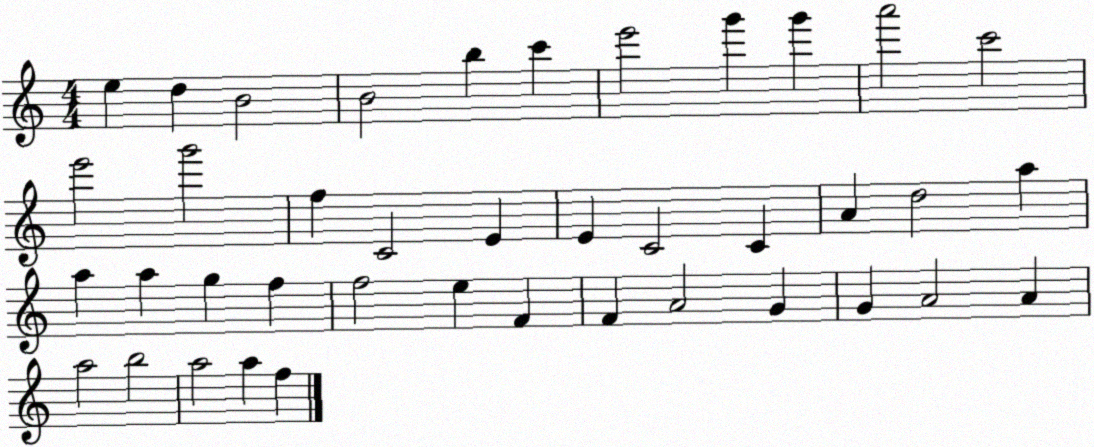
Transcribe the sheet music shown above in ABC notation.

X:1
T:
M:4/4
L:1/8
K:C
e2 d2 B4 | B4 b2 c'2 | e'4 g'2 g'2 | a'4 c'4 |
e'4 g'4 | f2 C4 E2 | E2 C4 C2 | A2 d4 a2 |
a2 a2 g2 f2 | f4 e2 F2 | F2 A4 G2 | G2 A4 A2 |
a4 b4 | a4 a2 f2 |]